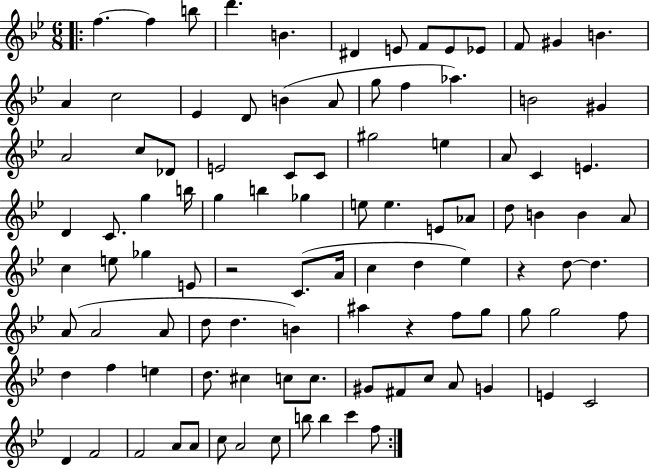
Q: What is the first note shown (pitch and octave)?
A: F5